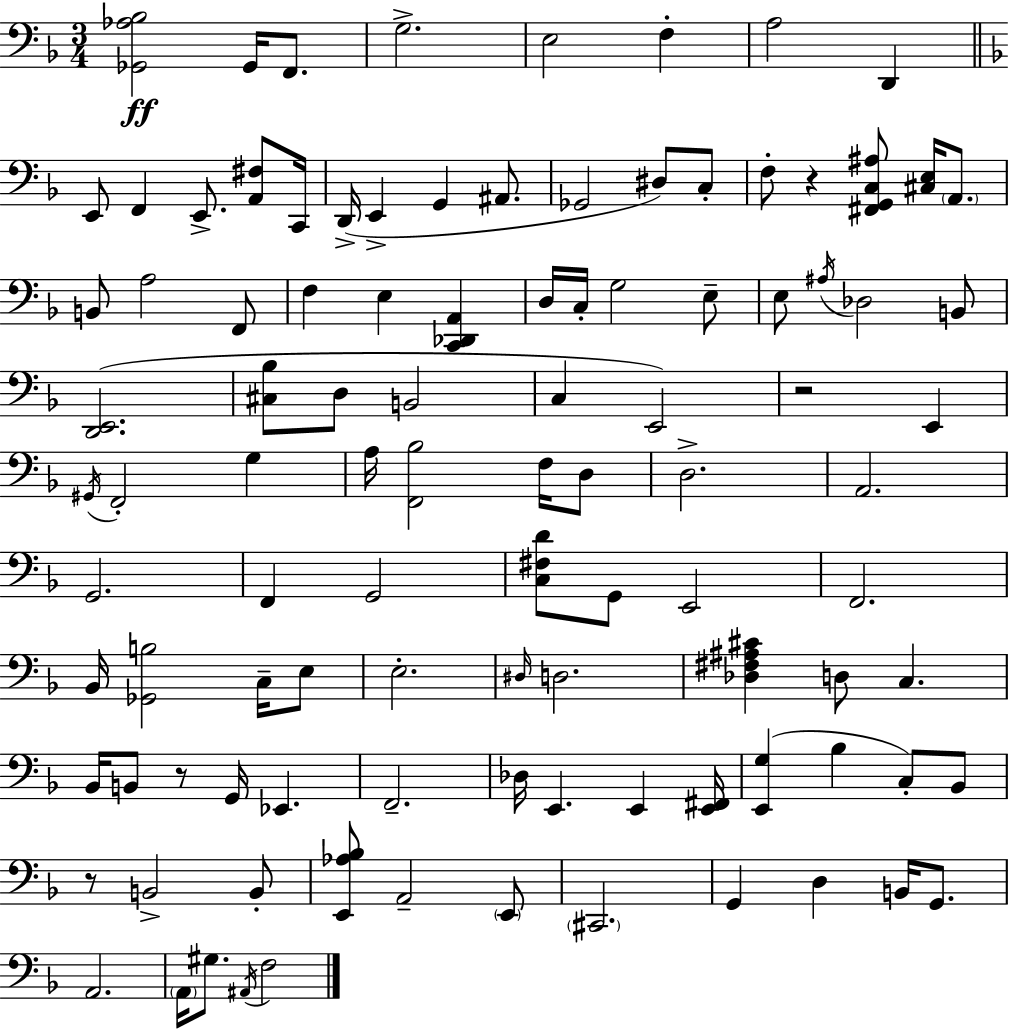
X:1
T:
M:3/4
L:1/8
K:Dm clef=bass
!ff![_G,,_A,B,]4 _G,,/2 F,,3/2 | !accent!G,6 | E,4 .F,2 | A,4 D,,2 ||
K:Dm clef=bass
E,, F,,2 !accent!E,,3/2 [A,,^F,] C,,/2 | (!accent!D,,/2 !accent!E,,2 G,,2 ^A,,3/2 | _G,,4 ^D,) .C, | .F, z2 [^F,,G,,C,^A,] [^C,E,]/2 =A,,3/2 |
=B,, A,4 F,, | F,2 E,2 [C,,_D,,A,,]2 | D,/2 .C,/2 G,4 !tenuto!E, | E, {/^A,/2} _D,4 =B,, |
([D,,E,,]6 | [^C,B,] D, =B,,4 | C,2 E,,4) | z4 E,,2 |
{/^G,,/2} .F,,4 =G,2 | A,/2 [F,,B,]4 F,/2 D, | !accent!D,6 | A,,6 |
G,,6 | F,,2 G,,4 | [C,^F,D] G,, E,,4 | F,,6 |
B,,/2 [_G,,=B,]4 !tenuto!C,/2 E, | .E,6 | {^D,/2} =D,6 | [_D,^F,^A,^C]2 =D, =C,3 |
B,,/2 =B,, z G,,/2 _E,,3 | !tenuto!F,,6 | _D,/2 E,,3 E,,2 [E,,^F,,]/2 | ([E,,G,]2 B,2 .C,) B,, |
z !accent!=B,,4 .=B,, | [E,,_A,B,] !tenuto!=A,,4 E,, | ^C,,6 | G,,2 D,2 =B,,/2 G,,3/2 |
A,,6 | A,,/2 ^G,3/2 {/^A,,/2} F,4 |]